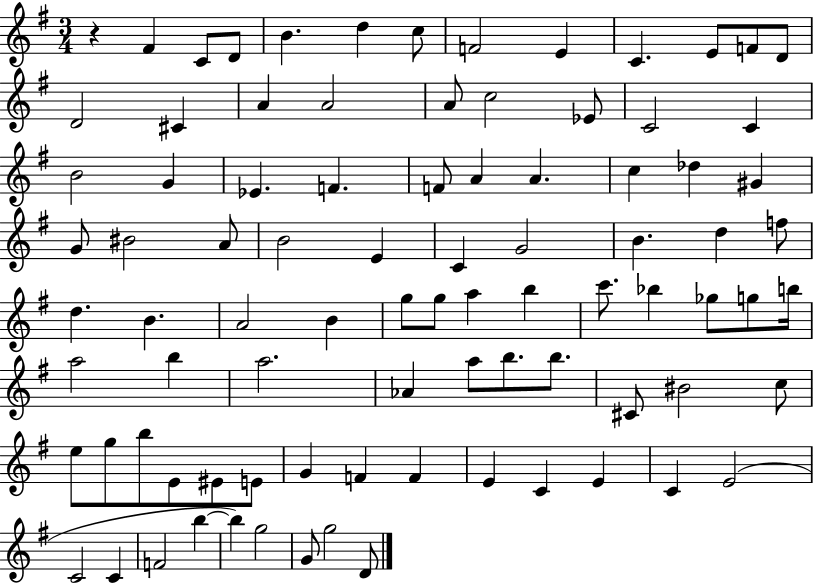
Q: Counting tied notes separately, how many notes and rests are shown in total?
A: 88